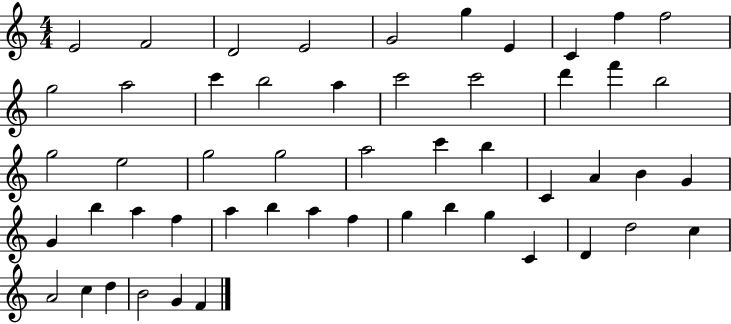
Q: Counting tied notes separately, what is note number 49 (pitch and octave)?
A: D5